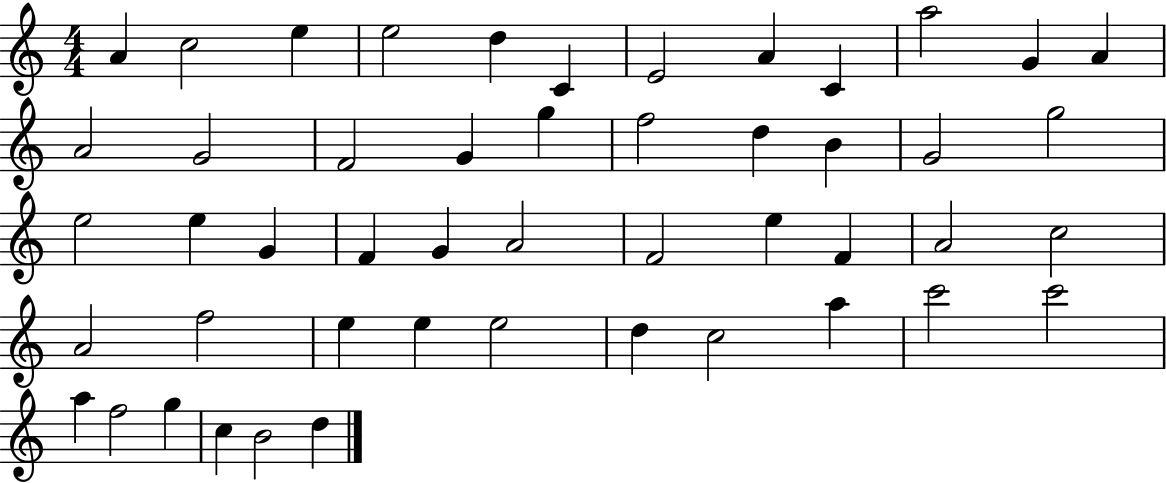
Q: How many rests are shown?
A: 0